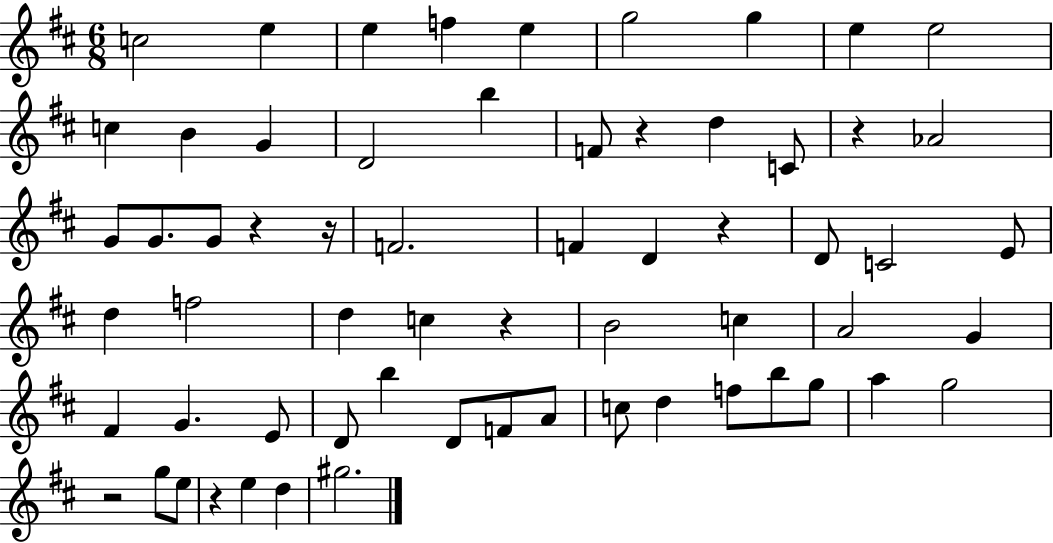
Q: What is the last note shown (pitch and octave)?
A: G#5